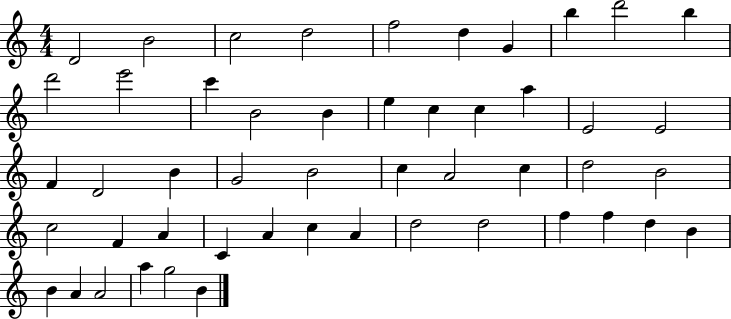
D4/h B4/h C5/h D5/h F5/h D5/q G4/q B5/q D6/h B5/q D6/h E6/h C6/q B4/h B4/q E5/q C5/q C5/q A5/q E4/h E4/h F4/q D4/h B4/q G4/h B4/h C5/q A4/h C5/q D5/h B4/h C5/h F4/q A4/q C4/q A4/q C5/q A4/q D5/h D5/h F5/q F5/q D5/q B4/q B4/q A4/q A4/h A5/q G5/h B4/q